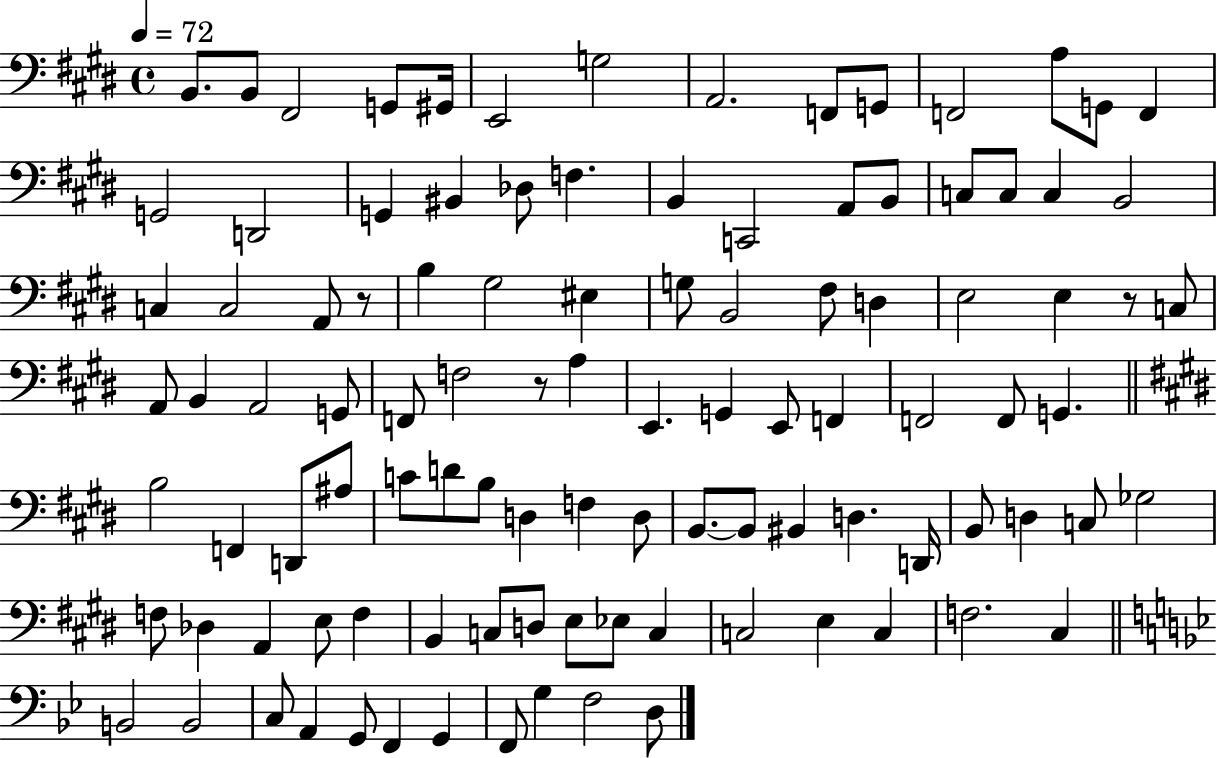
B2/e. B2/e F#2/h G2/e G#2/s E2/h G3/h A2/h. F2/e G2/e F2/h A3/e G2/e F2/q G2/h D2/h G2/q B#2/q Db3/e F3/q. B2/q C2/h A2/e B2/e C3/e C3/e C3/q B2/h C3/q C3/h A2/e R/e B3/q G#3/h E#3/q G3/e B2/h F#3/e D3/q E3/h E3/q R/e C3/e A2/e B2/q A2/h G2/e F2/e F3/h R/e A3/q E2/q. G2/q E2/e F2/q F2/h F2/e G2/q. B3/h F2/q D2/e A#3/e C4/e D4/e B3/e D3/q F3/q D3/e B2/e. B2/e B#2/q D3/q. D2/s B2/e D3/q C3/e Gb3/h F3/e Db3/q A2/q E3/e F3/q B2/q C3/e D3/e E3/e Eb3/e C3/q C3/h E3/q C3/q F3/h. C#3/q B2/h B2/h C3/e A2/q G2/e F2/q G2/q F2/e G3/q F3/h D3/e